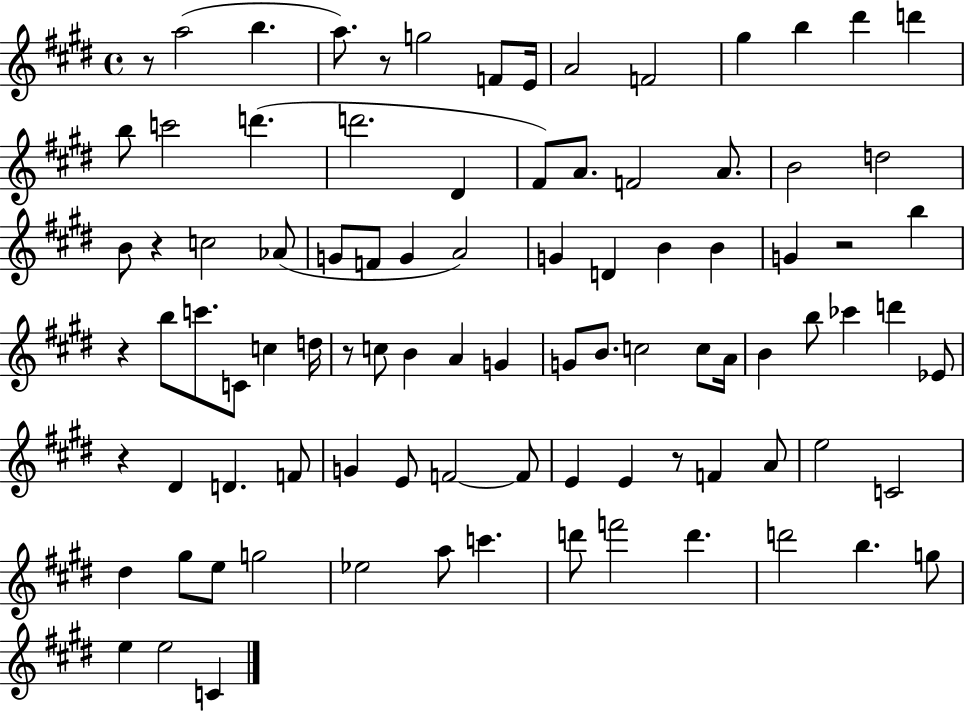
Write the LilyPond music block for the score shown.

{
  \clef treble
  \time 4/4
  \defaultTimeSignature
  \key e \major
  r8 a''2( b''4. | a''8.) r8 g''2 f'8 e'16 | a'2 f'2 | gis''4 b''4 dis'''4 d'''4 | \break b''8 c'''2 d'''4.( | d'''2. dis'4 | fis'8) a'8. f'2 a'8. | b'2 d''2 | \break b'8 r4 c''2 aes'8( | g'8 f'8 g'4 a'2) | g'4 d'4 b'4 b'4 | g'4 r2 b''4 | \break r4 b''8 c'''8. c'8 c''4 d''16 | r8 c''8 b'4 a'4 g'4 | g'8 b'8. c''2 c''8 a'16 | b'4 b''8 ces'''4 d'''4 ees'8 | \break r4 dis'4 d'4. f'8 | g'4 e'8 f'2~ f'8 | e'4 e'4 r8 f'4 a'8 | e''2 c'2 | \break dis''4 gis''8 e''8 g''2 | ees''2 a''8 c'''4. | d'''8 f'''2 d'''4. | d'''2 b''4. g''8 | \break e''4 e''2 c'4 | \bar "|."
}